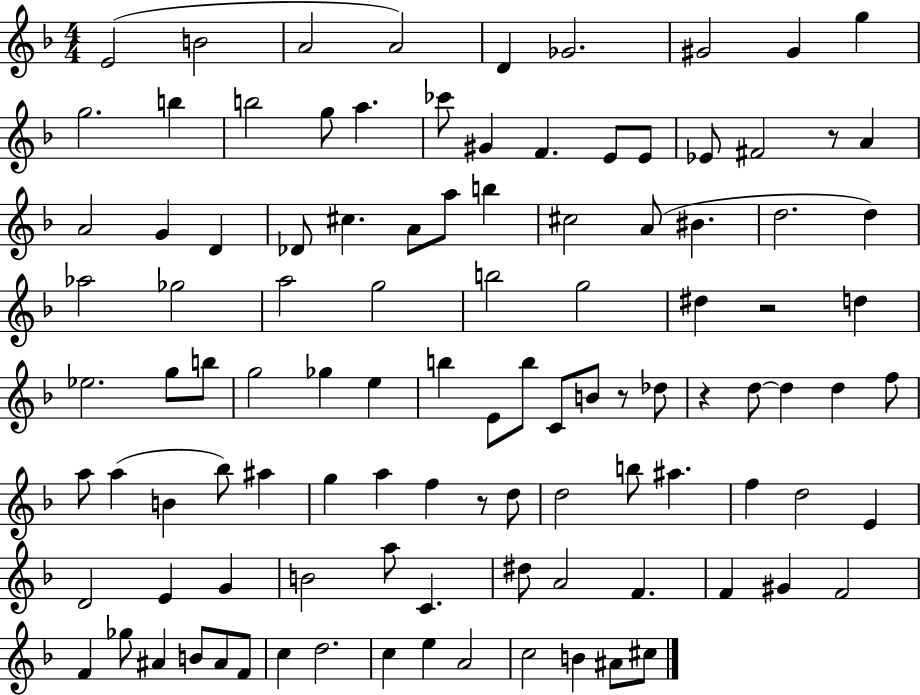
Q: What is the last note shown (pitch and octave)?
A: C#5